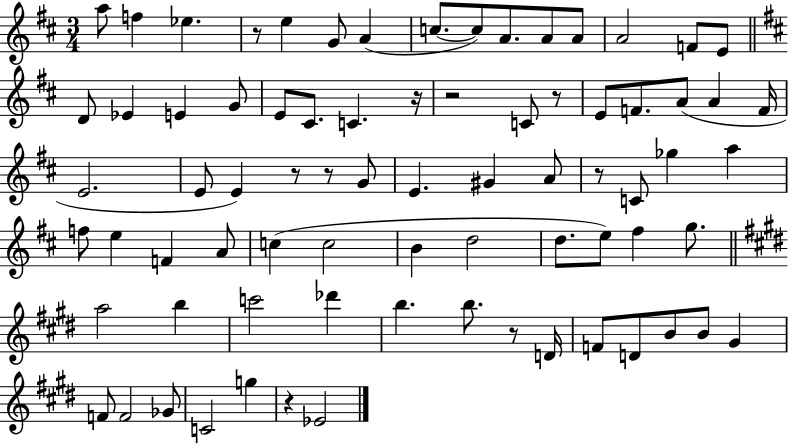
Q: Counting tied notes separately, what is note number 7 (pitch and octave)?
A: C5